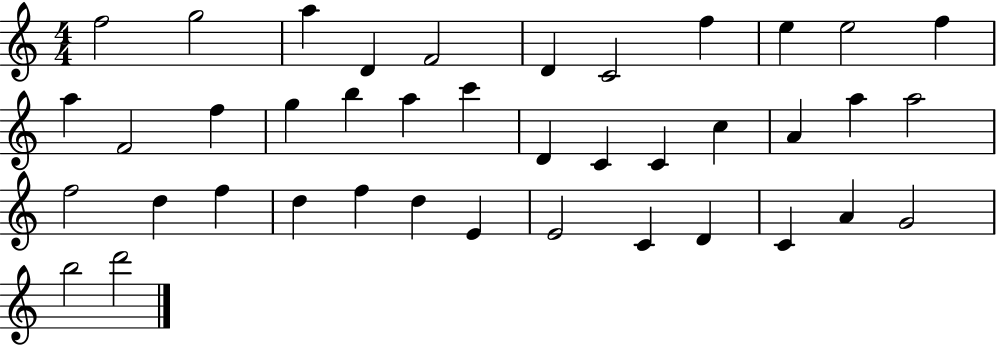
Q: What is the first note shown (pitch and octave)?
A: F5